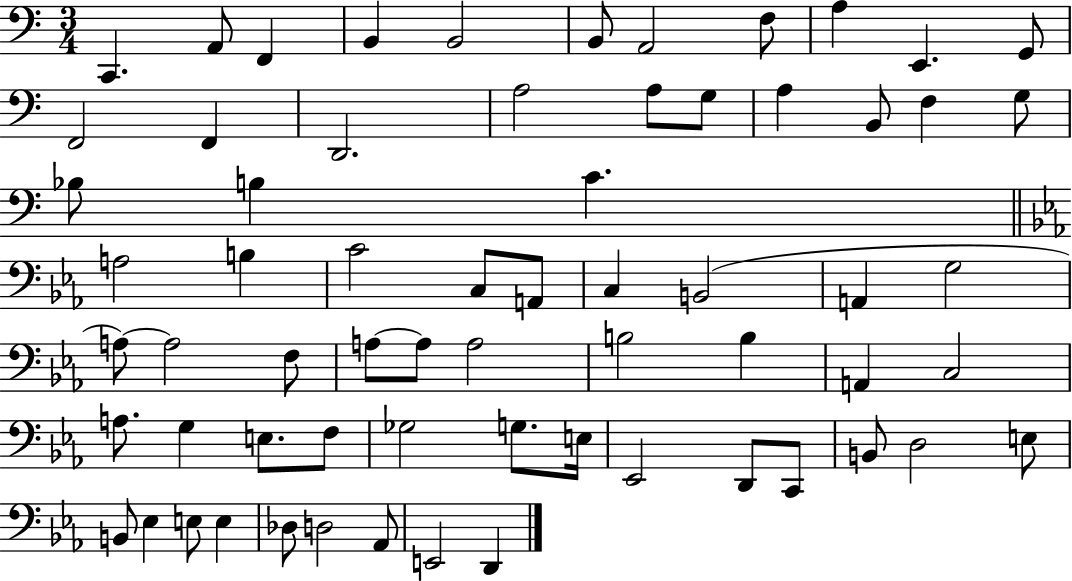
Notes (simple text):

C2/q. A2/e F2/q B2/q B2/h B2/e A2/h F3/e A3/q E2/q. G2/e F2/h F2/q D2/h. A3/h A3/e G3/e A3/q B2/e F3/q G3/e Bb3/e B3/q C4/q. A3/h B3/q C4/h C3/e A2/e C3/q B2/h A2/q G3/h A3/e A3/h F3/e A3/e A3/e A3/h B3/h B3/q A2/q C3/h A3/e. G3/q E3/e. F3/e Gb3/h G3/e. E3/s Eb2/h D2/e C2/e B2/e D3/h E3/e B2/e Eb3/q E3/e E3/q Db3/e D3/h Ab2/e E2/h D2/q